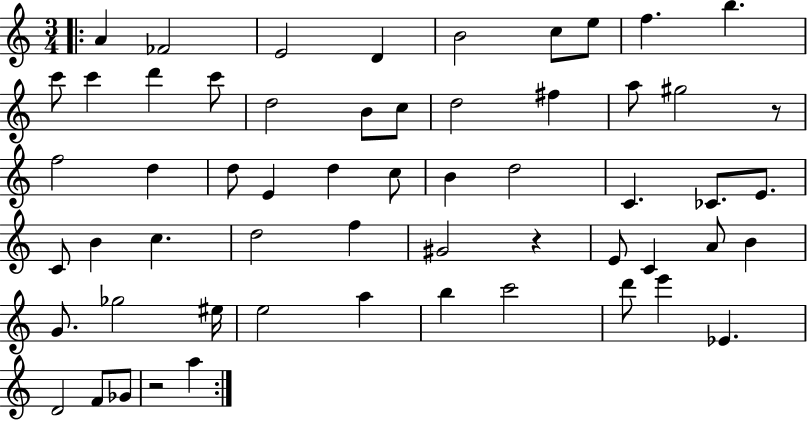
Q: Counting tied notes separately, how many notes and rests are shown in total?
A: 58